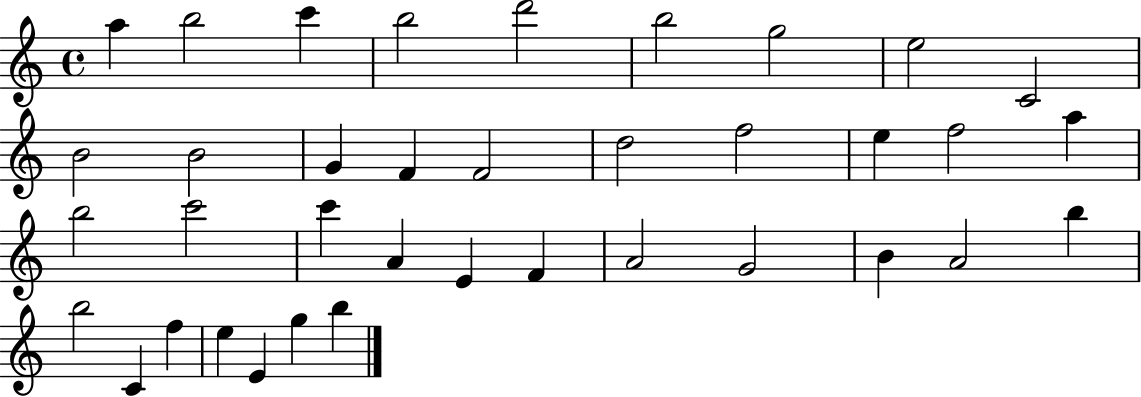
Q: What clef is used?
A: treble